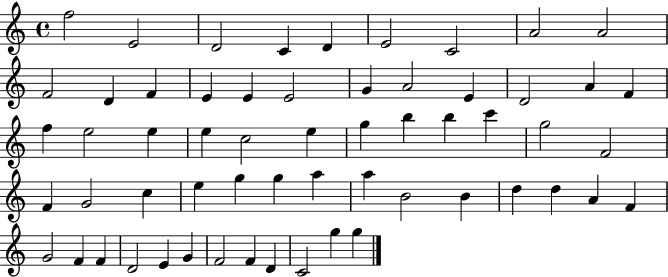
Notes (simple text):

F5/h E4/h D4/h C4/q D4/q E4/h C4/h A4/h A4/h F4/h D4/q F4/q E4/q E4/q E4/h G4/q A4/h E4/q D4/h A4/q F4/q F5/q E5/h E5/q E5/q C5/h E5/q G5/q B5/q B5/q C6/q G5/h F4/h F4/q G4/h C5/q E5/q G5/q G5/q A5/q A5/q B4/h B4/q D5/q D5/q A4/q F4/q G4/h F4/q F4/q D4/h E4/q G4/q F4/h F4/q D4/q C4/h G5/q G5/q